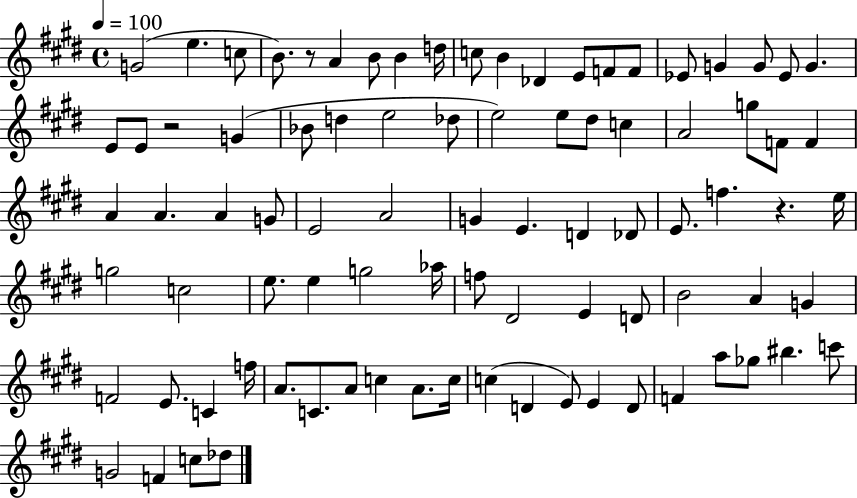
G4/h E5/q. C5/e B4/e. R/e A4/q B4/e B4/q D5/s C5/e B4/q Db4/q E4/e F4/e F4/e Eb4/e G4/q G4/e Eb4/e G4/q. E4/e E4/e R/h G4/q Bb4/e D5/q E5/h Db5/e E5/h E5/e D#5/e C5/q A4/h G5/e F4/e F4/q A4/q A4/q. A4/q G4/e E4/h A4/h G4/q E4/q. D4/q Db4/e E4/e. F5/q. R/q. E5/s G5/h C5/h E5/e. E5/q G5/h Ab5/s F5/e D#4/h E4/q D4/e B4/h A4/q G4/q F4/h E4/e. C4/q F5/s A4/e. C4/e. A4/e C5/q A4/e. C5/s C5/q D4/q E4/e E4/q D4/e F4/q A5/e Gb5/e B#5/q. C6/e G4/h F4/q C5/e Db5/e